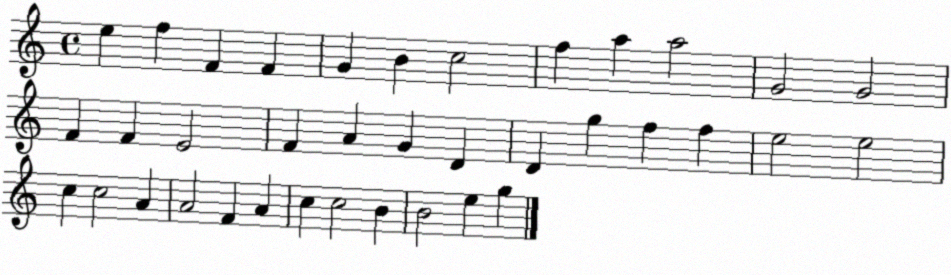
X:1
T:
M:C
L:1/8
K:C
e2 f2 F2 F2 | G2 B2 c4 | f2 a2 a4 | G4 G4 |
F2 F2 E4 | F2 A2 G2 D2 | D2 g2 f2 f2 | e4 e4 |
c2 c4 A2 | A4 F2 A2 | c2 c4 B2 | B4 e2 g2 |]